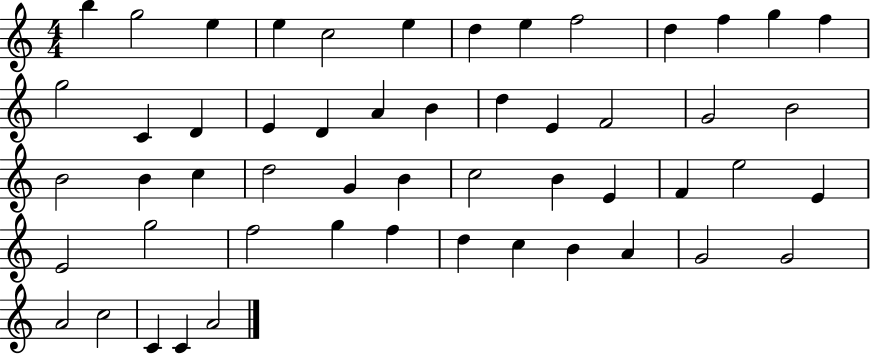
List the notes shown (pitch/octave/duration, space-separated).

B5/q G5/h E5/q E5/q C5/h E5/q D5/q E5/q F5/h D5/q F5/q G5/q F5/q G5/h C4/q D4/q E4/q D4/q A4/q B4/q D5/q E4/q F4/h G4/h B4/h B4/h B4/q C5/q D5/h G4/q B4/q C5/h B4/q E4/q F4/q E5/h E4/q E4/h G5/h F5/h G5/q F5/q D5/q C5/q B4/q A4/q G4/h G4/h A4/h C5/h C4/q C4/q A4/h